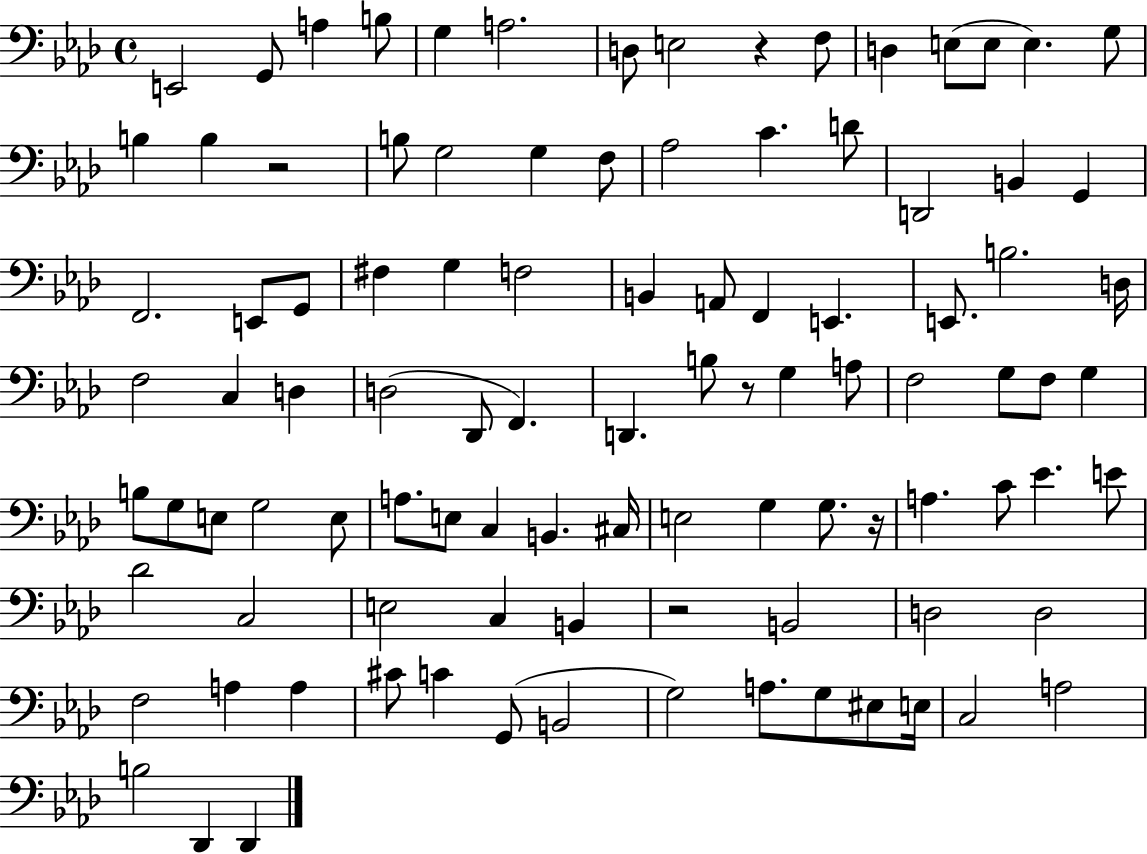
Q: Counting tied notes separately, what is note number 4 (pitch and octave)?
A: B3